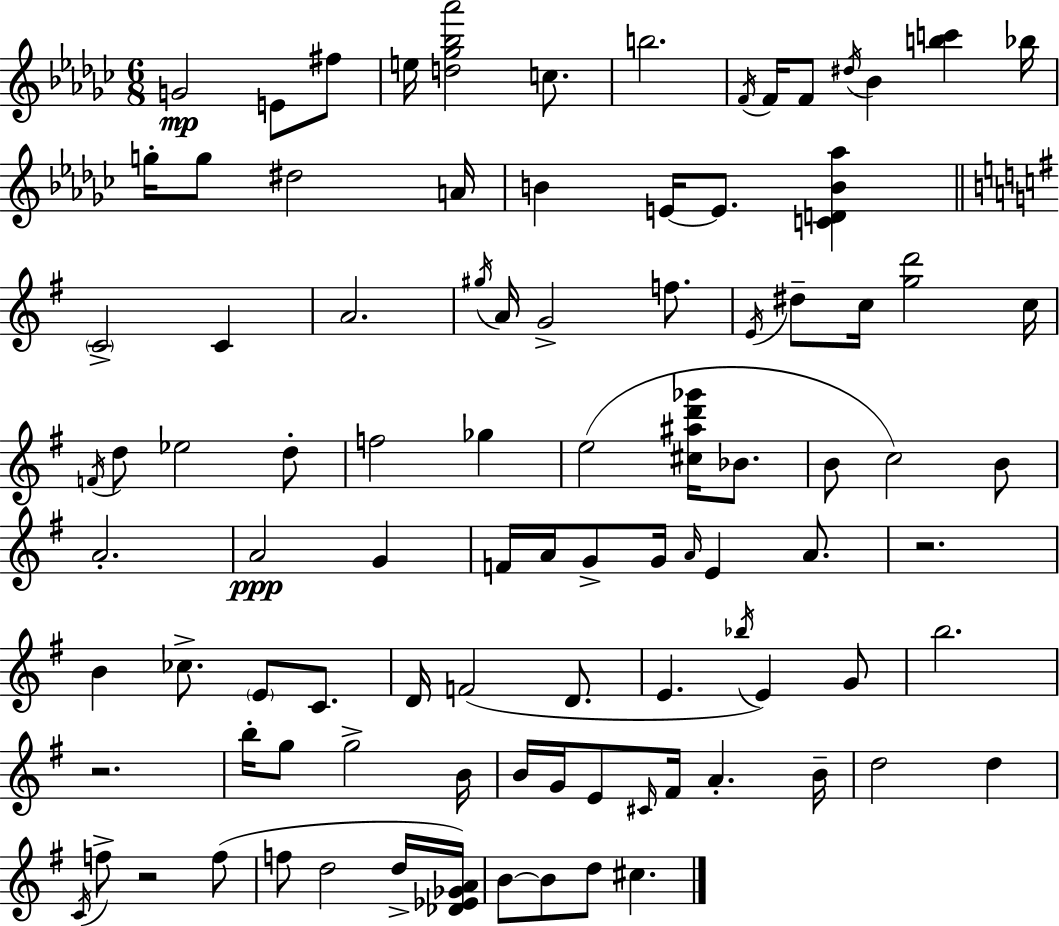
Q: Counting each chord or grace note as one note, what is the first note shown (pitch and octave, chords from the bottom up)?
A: G4